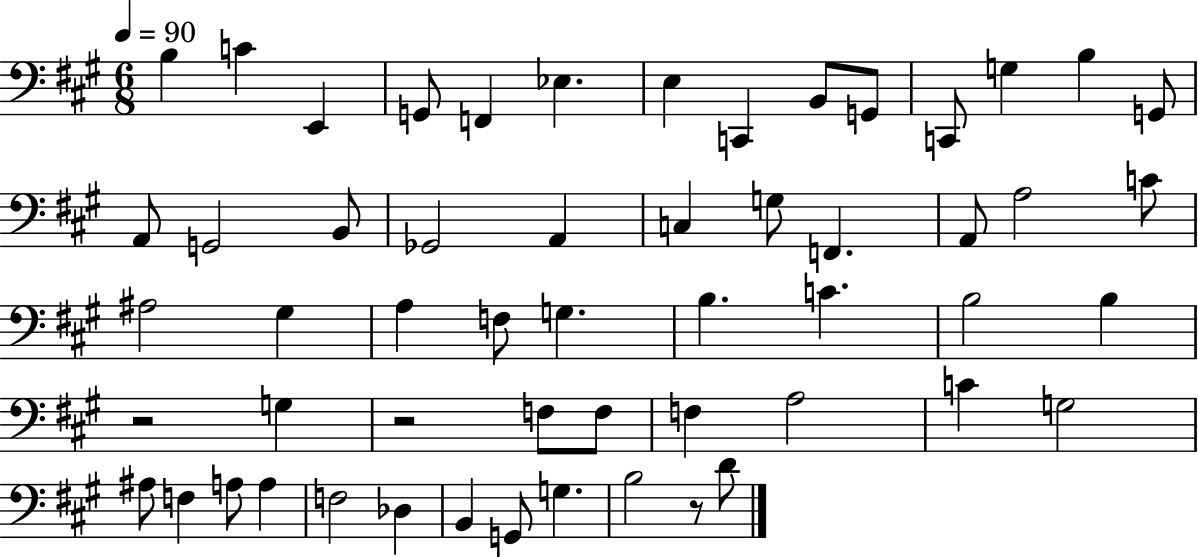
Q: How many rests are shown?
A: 3